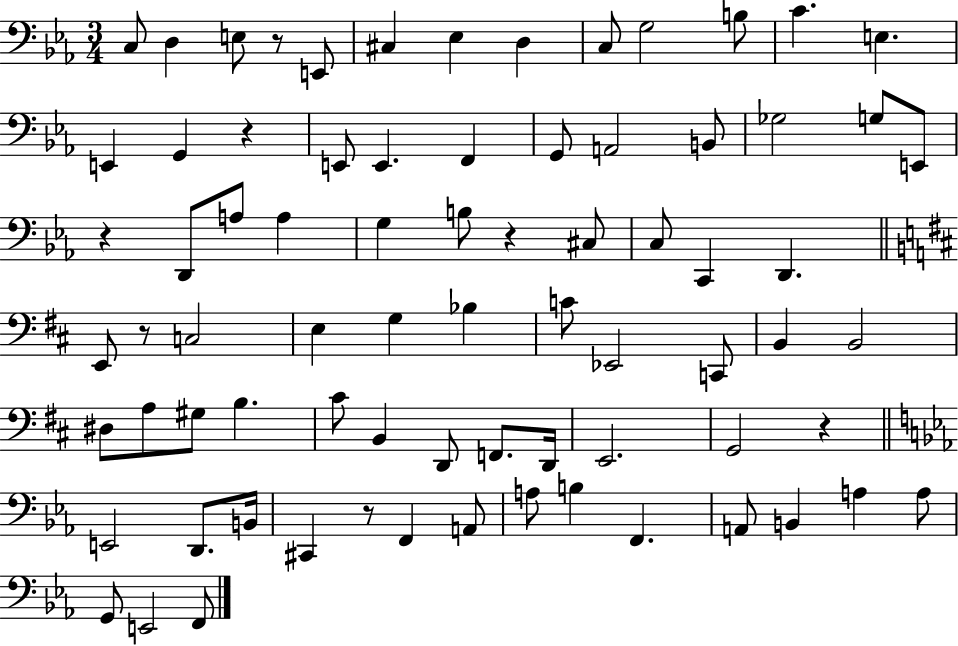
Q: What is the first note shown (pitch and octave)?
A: C3